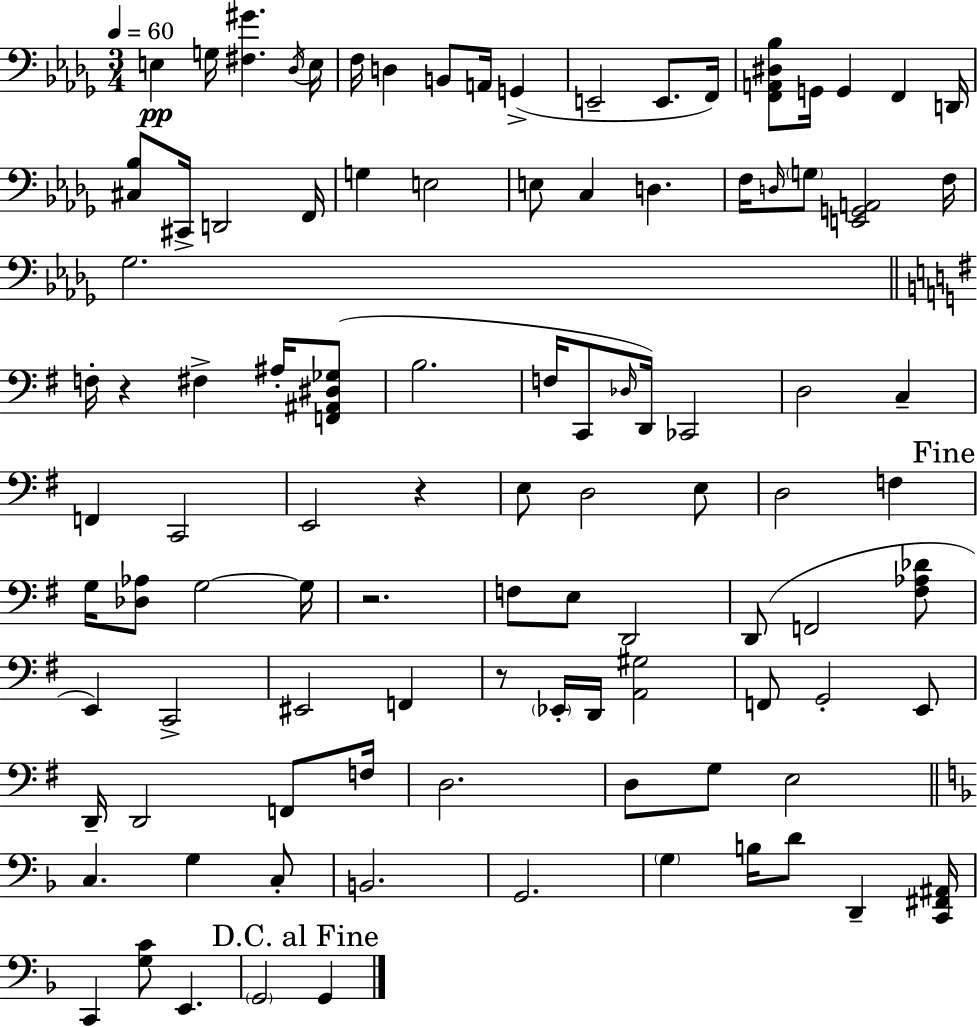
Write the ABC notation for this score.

X:1
T:
M:3/4
L:1/8
Q:1/4=60
K:Bbm clef=bass
!pp!=E,2 =G,/2 [^F,^G]3 {/D,/2} =E,/2 | F,/2 =D,2 =B,, =A,,/2 (!accent!=G,,2 | !tenuto!=E,,4 =E,,3/2 F,,/2) | [F,,=A,,^D,B,] =G,,/2 =G,,2 F,,2 =D,,/2 |
[^C,B,] !accent!^C,,/2 =D,,4 F,,/2 | =G,2 =E,4 | =E, C,2 =D,3 | F,/2 {=D,/2} =G, [=E,,=G,,=A,,]4 F,/2 |
G,6 ||
K:G clef=bass
.=F,/2 z2 !accent!^F,2 .^A,/2 ([=F,,^A,,^D,_G,] | B,6 | =F,/2 C,, {_D,/2} =D,,/2) _C,,4 | D,4 !tenuto!C,2 |
=F,,2 C,,4 | E,,4 z2 | E, D,4 E, | D,4 =F,2 "^Fine"|
G,/2 [_D,_A,] G,4- G,/2 | z6 | =F, E, D,,4 | (D,, =F,,4 [^F,_A,_D] |
E,,2) !accent!C,,4 | ^E,,4 =F,,2 | z ._E,,/2 D,,/2 [A,,^G,]4 | =F,, .G,,4 E,, |
!tenuto!D,,/2 D,,4 =F,, =F,/2 | D,6 | D, G, E,4 ||
K:F clef=bass
C,3 G,2 .C, | =B,,6 | G,,6 | G,2 =B,/2 D !tenuto!D,,2 [C,,^F,,^A,,]/2 |
C,,2 [G,C] E,,3 | G,,4 G,,2 "^D.C. al Fine"|]